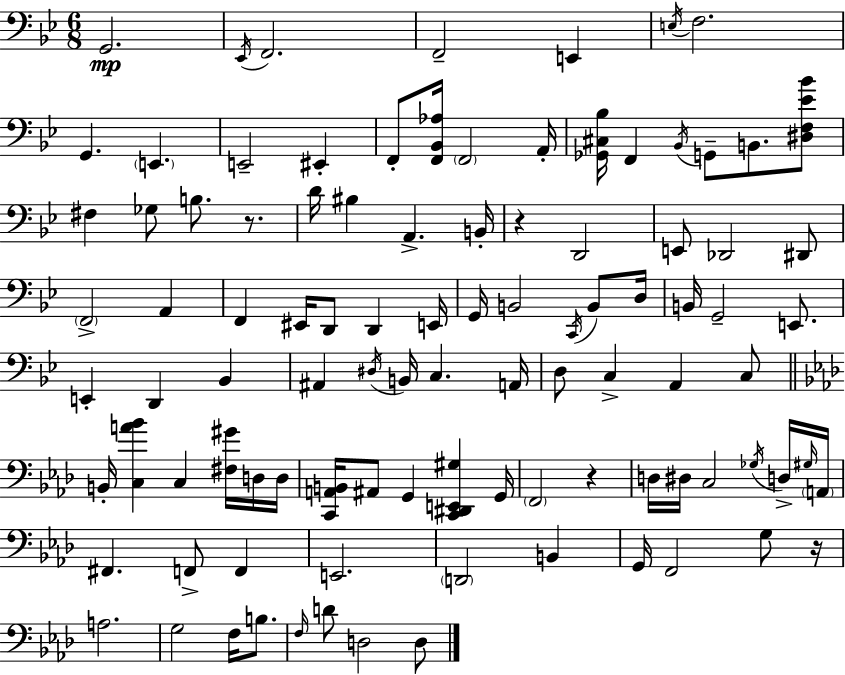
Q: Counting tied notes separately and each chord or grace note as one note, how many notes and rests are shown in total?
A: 99